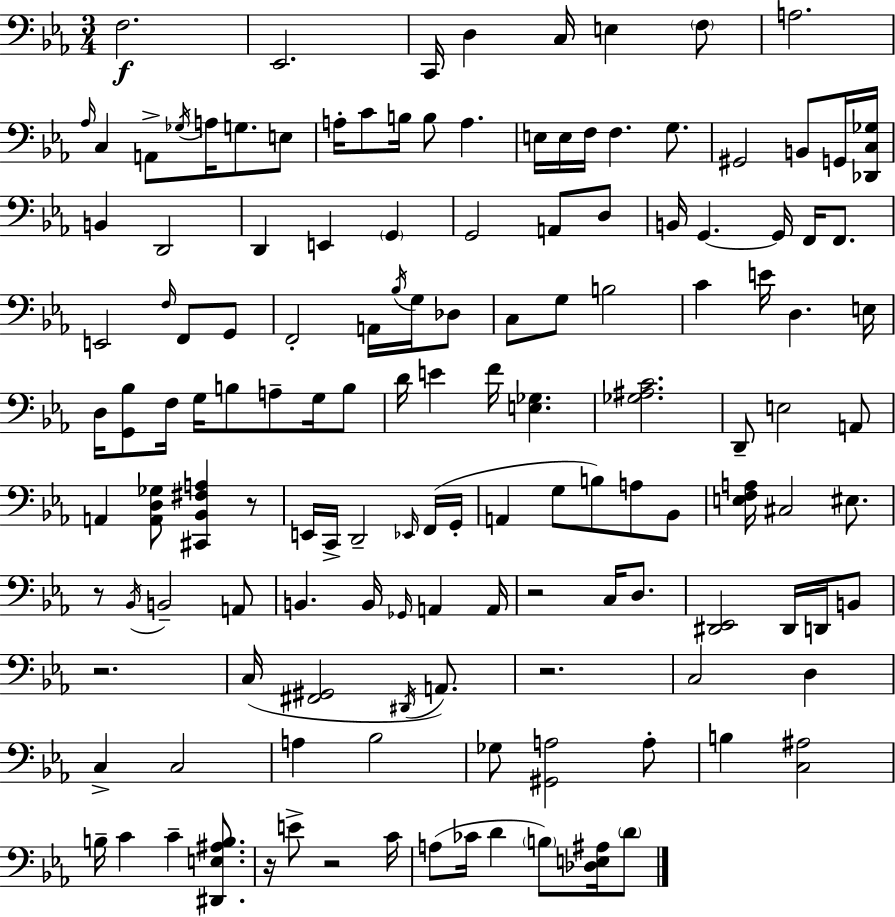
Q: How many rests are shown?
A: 7